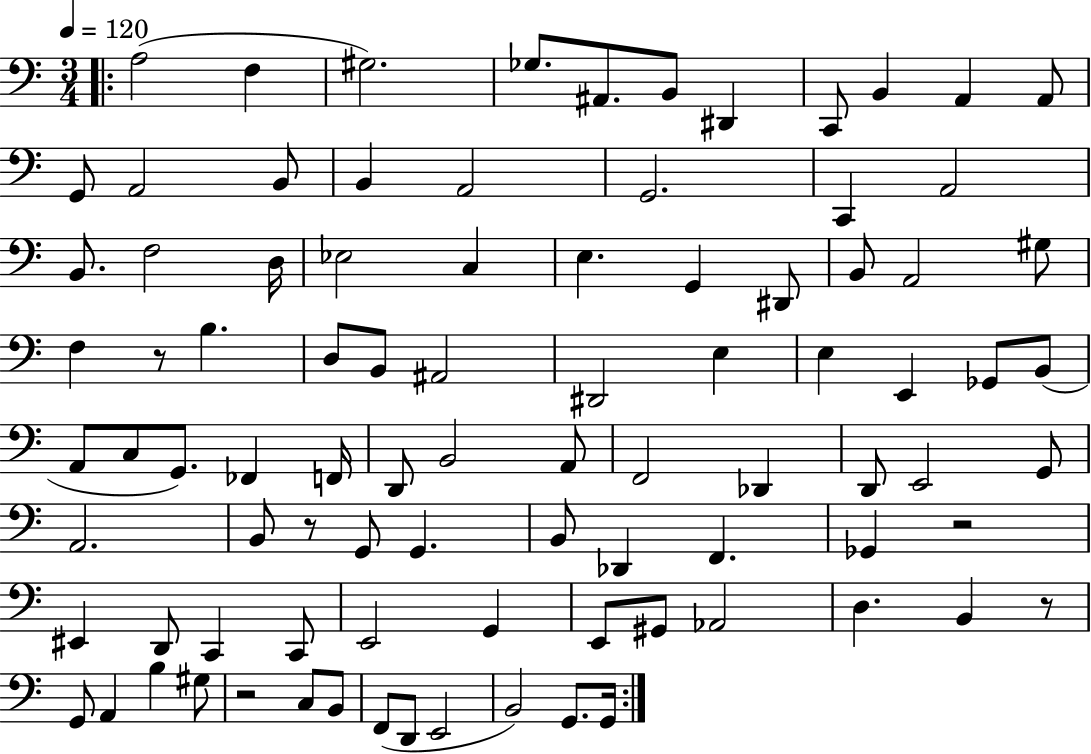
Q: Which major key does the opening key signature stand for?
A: C major